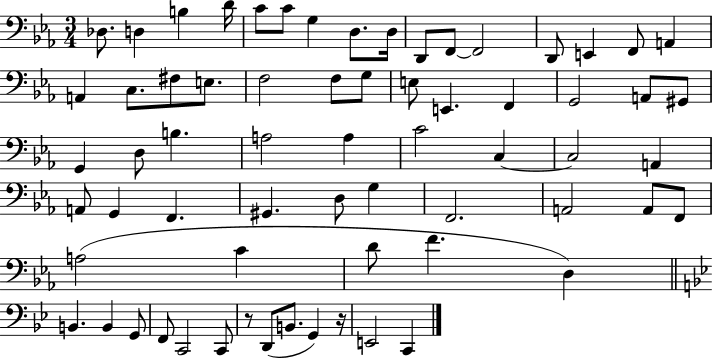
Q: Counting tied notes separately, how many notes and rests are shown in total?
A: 66